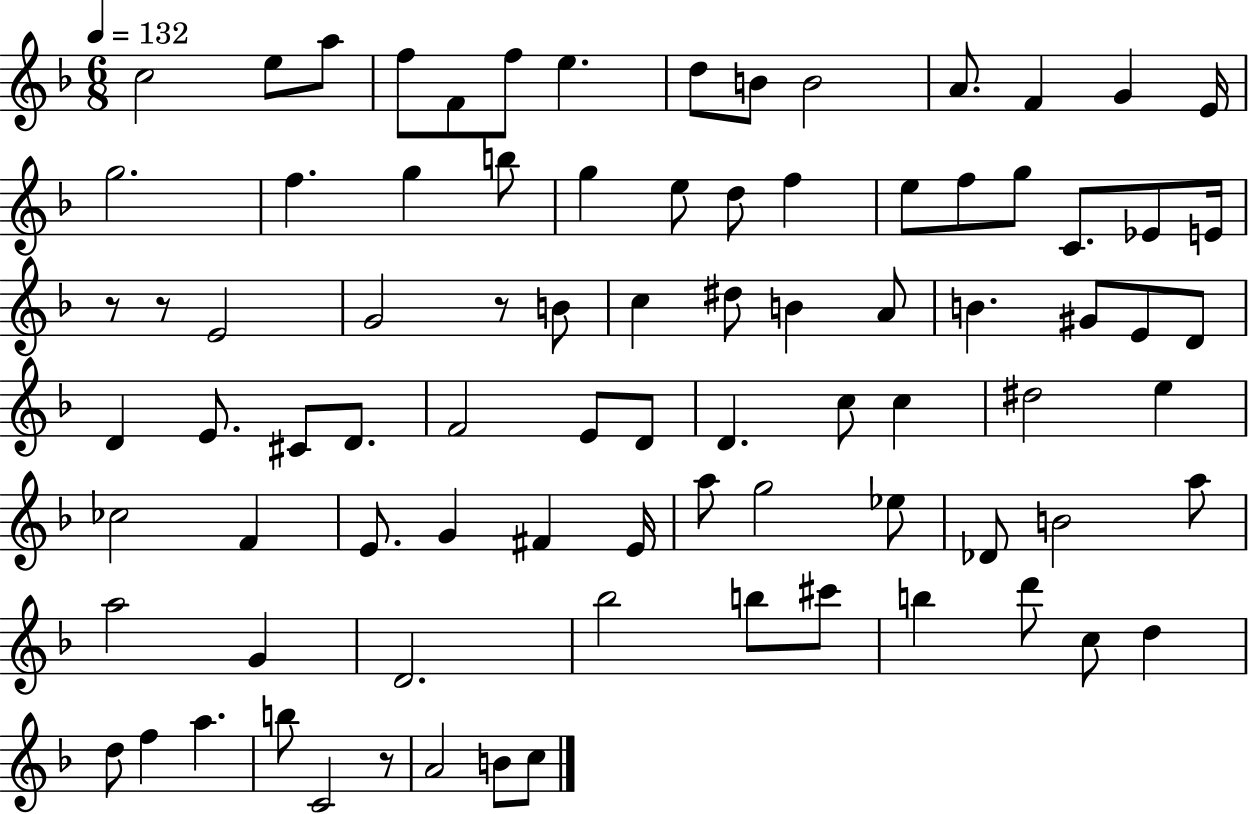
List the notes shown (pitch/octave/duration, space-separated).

C5/h E5/e A5/e F5/e F4/e F5/e E5/q. D5/e B4/e B4/h A4/e. F4/q G4/q E4/s G5/h. F5/q. G5/q B5/e G5/q E5/e D5/e F5/q E5/e F5/e G5/e C4/e. Eb4/e E4/s R/e R/e E4/h G4/h R/e B4/e C5/q D#5/e B4/q A4/e B4/q. G#4/e E4/e D4/e D4/q E4/e. C#4/e D4/e. F4/h E4/e D4/e D4/q. C5/e C5/q D#5/h E5/q Cb5/h F4/q E4/e. G4/q F#4/q E4/s A5/e G5/h Eb5/e Db4/e B4/h A5/e A5/h G4/q D4/h. Bb5/h B5/e C#6/e B5/q D6/e C5/e D5/q D5/e F5/q A5/q. B5/e C4/h R/e A4/h B4/e C5/e